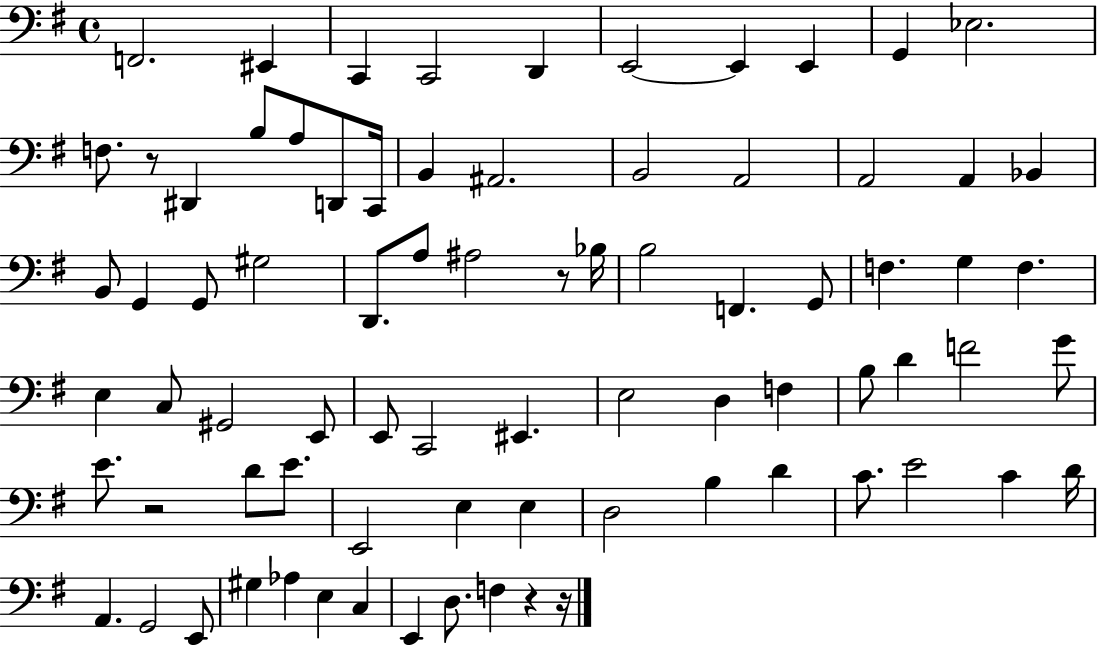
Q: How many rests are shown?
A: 5